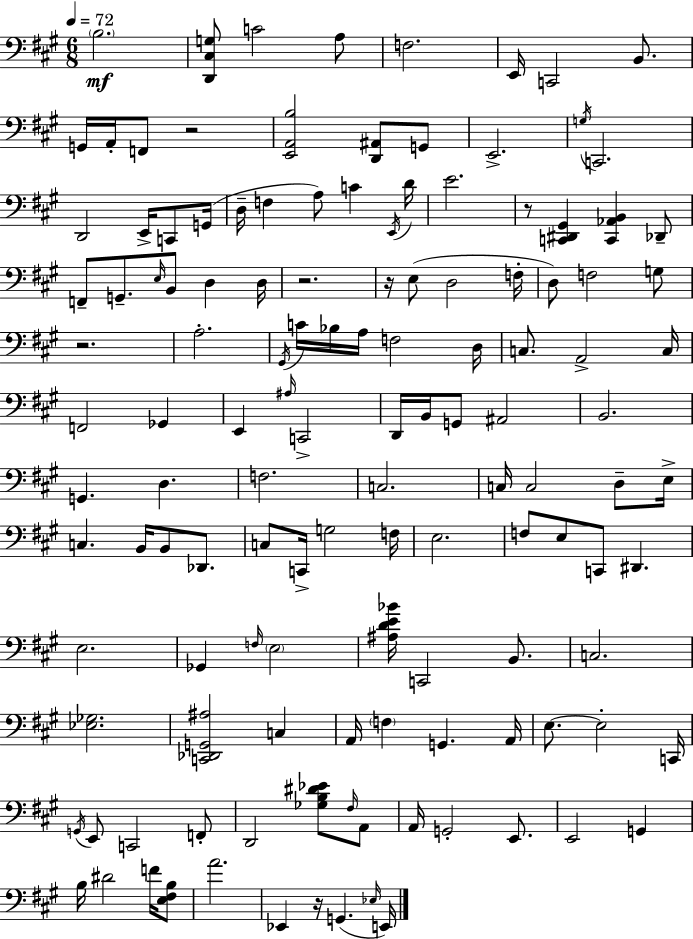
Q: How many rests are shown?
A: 6